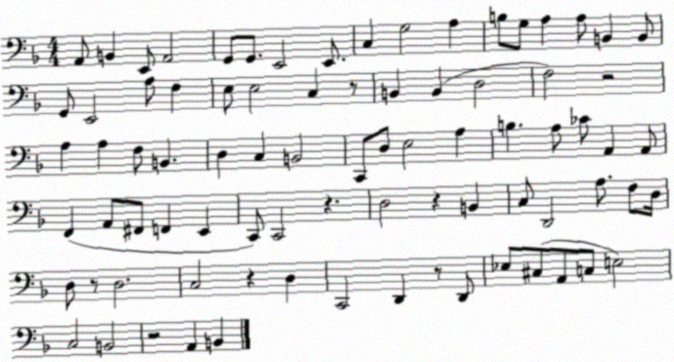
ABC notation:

X:1
T:
M:4/4
L:1/8
K:F clef=bass
A,, =B,,2 E,, A,,4 | G,, G,,3/2 E,,4 E,,3/2 | C,2 G,4 A,2 | =B, G, A,2 A, =B,,2 =B,, |
G,, E,,4 A, F,2 | E, E,4 C,2 z | =B,,2 (=B,,2 D,4 | F,4) z4 |
A,2 A,2 F, =B,,3 | D,2 C,2 =B,,4 | C,, D, E,4 A,2 | =B,3 A, _C A,,2 A,, |
(F,,2 A,, ^F,, =F,,2 E,,2 | C,,) C,,4 z3 | D,4 z2 =B,,2 | C, D,,4 A,3/2 F, D,/2 |
D, z D,6 | C,4 z2 D,2 | C,,4 D,,2 z D,, | _E, (^C, A,, =C, =E,4) |
C,4 =B,,4 | z4 A,,2 =B,,2 |]